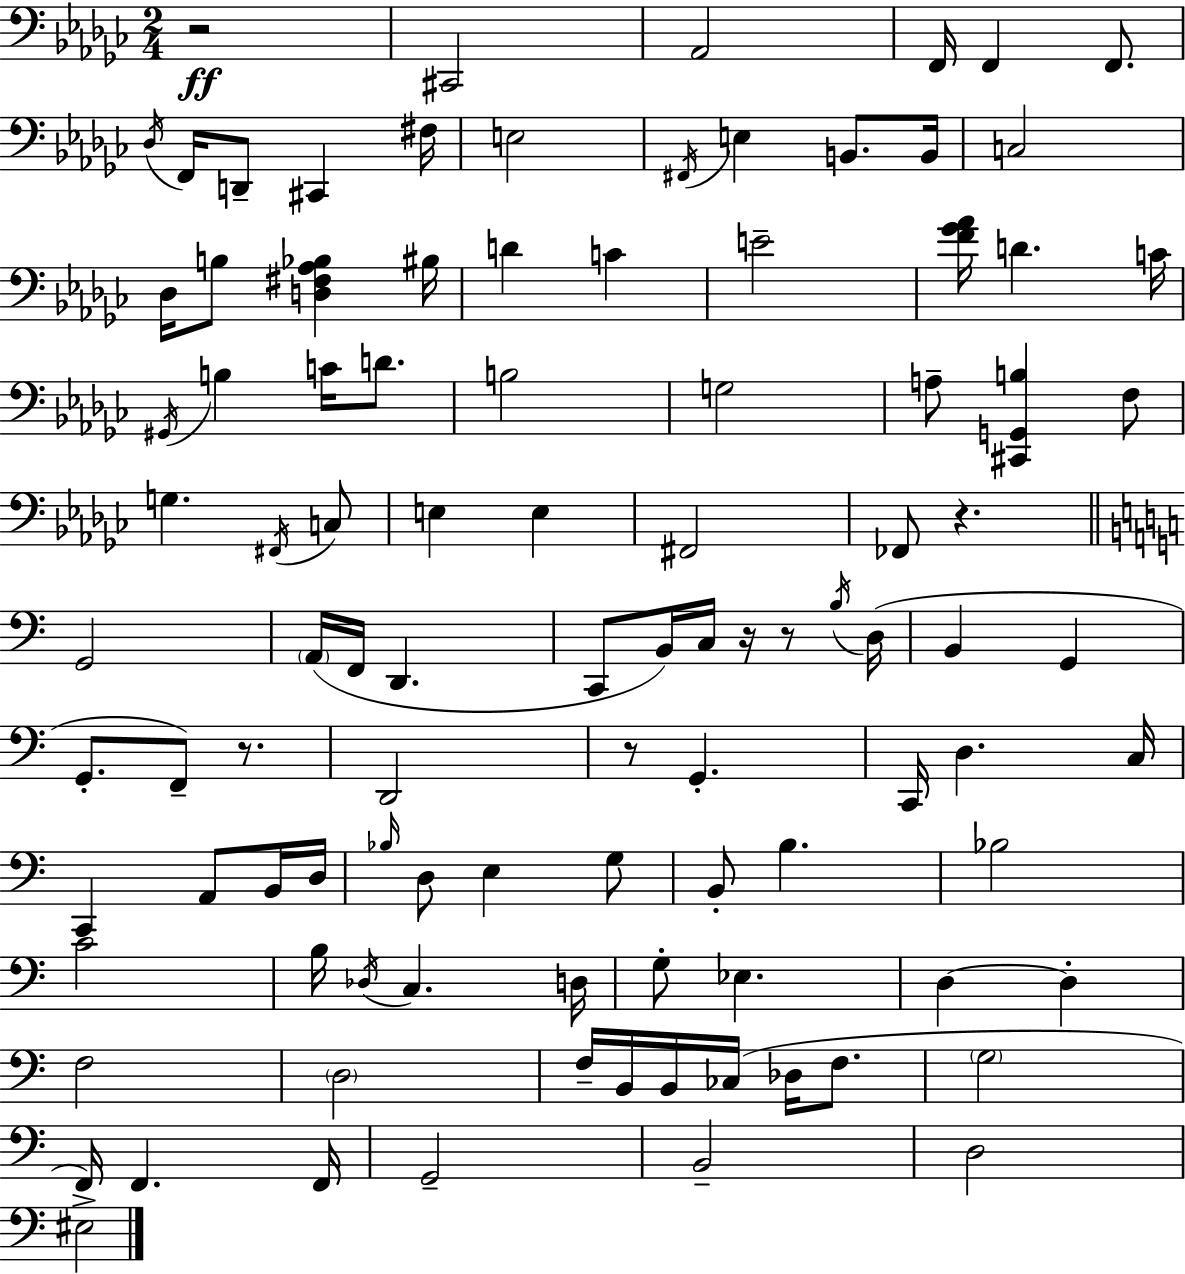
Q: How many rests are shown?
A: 6